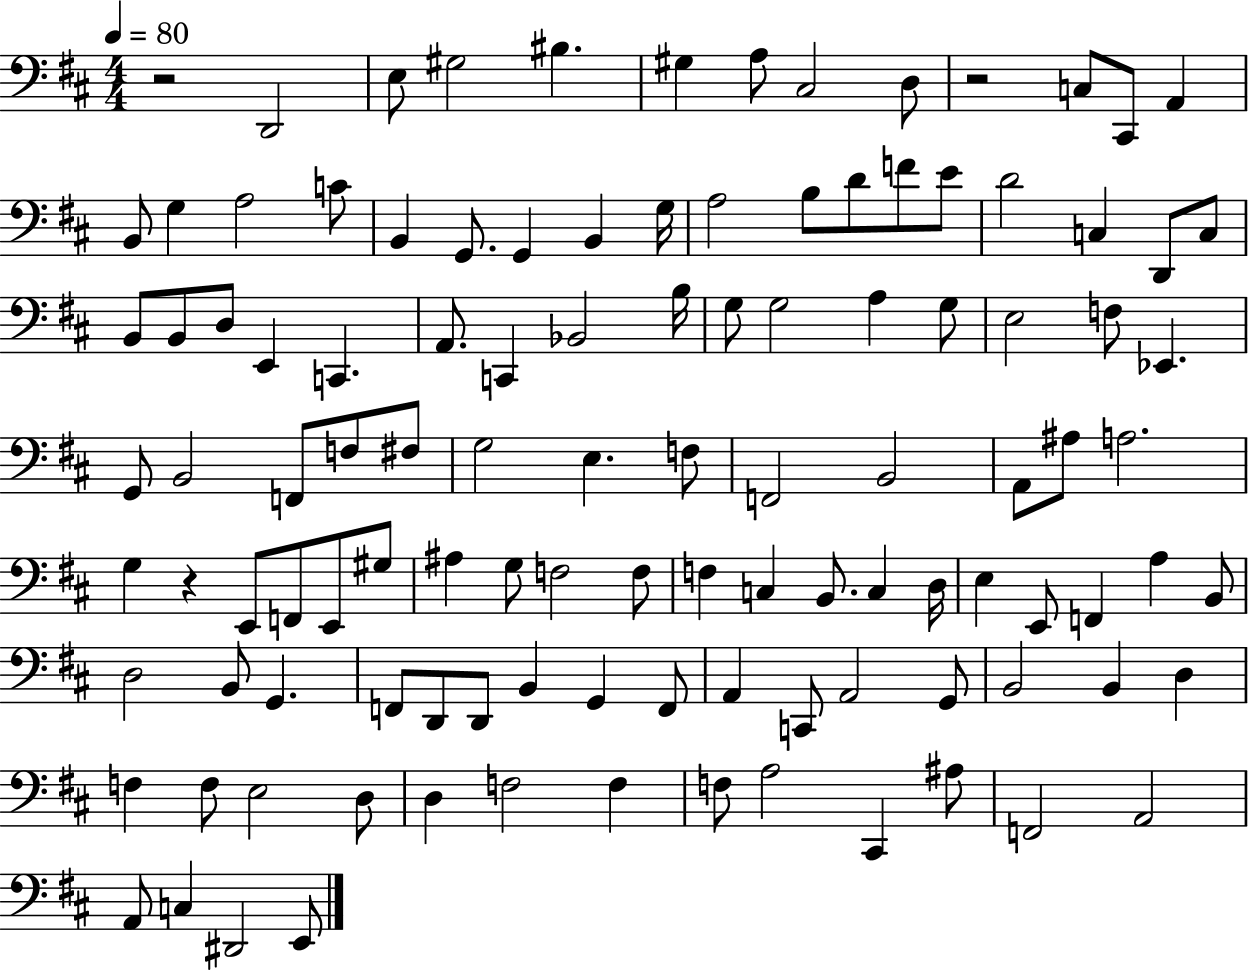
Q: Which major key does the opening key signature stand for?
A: D major